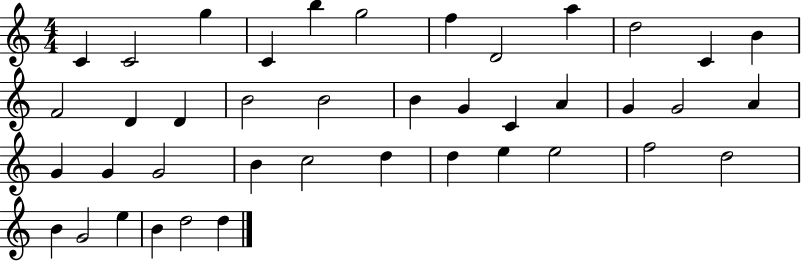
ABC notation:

X:1
T:
M:4/4
L:1/8
K:C
C2 C4 g2 | C2 b2 g4 | f2 D4 a2 | d4 C2 B2 |
F4 D2 D2 | B4 B4 | B2 G2 C2 A2 | G2 G4 A2 |
G2 G2 G4 | B2 c4 d2 | d2 e2 e4 | f4 d4 |
B2 G4 e2 | B2 d4 d2 |]